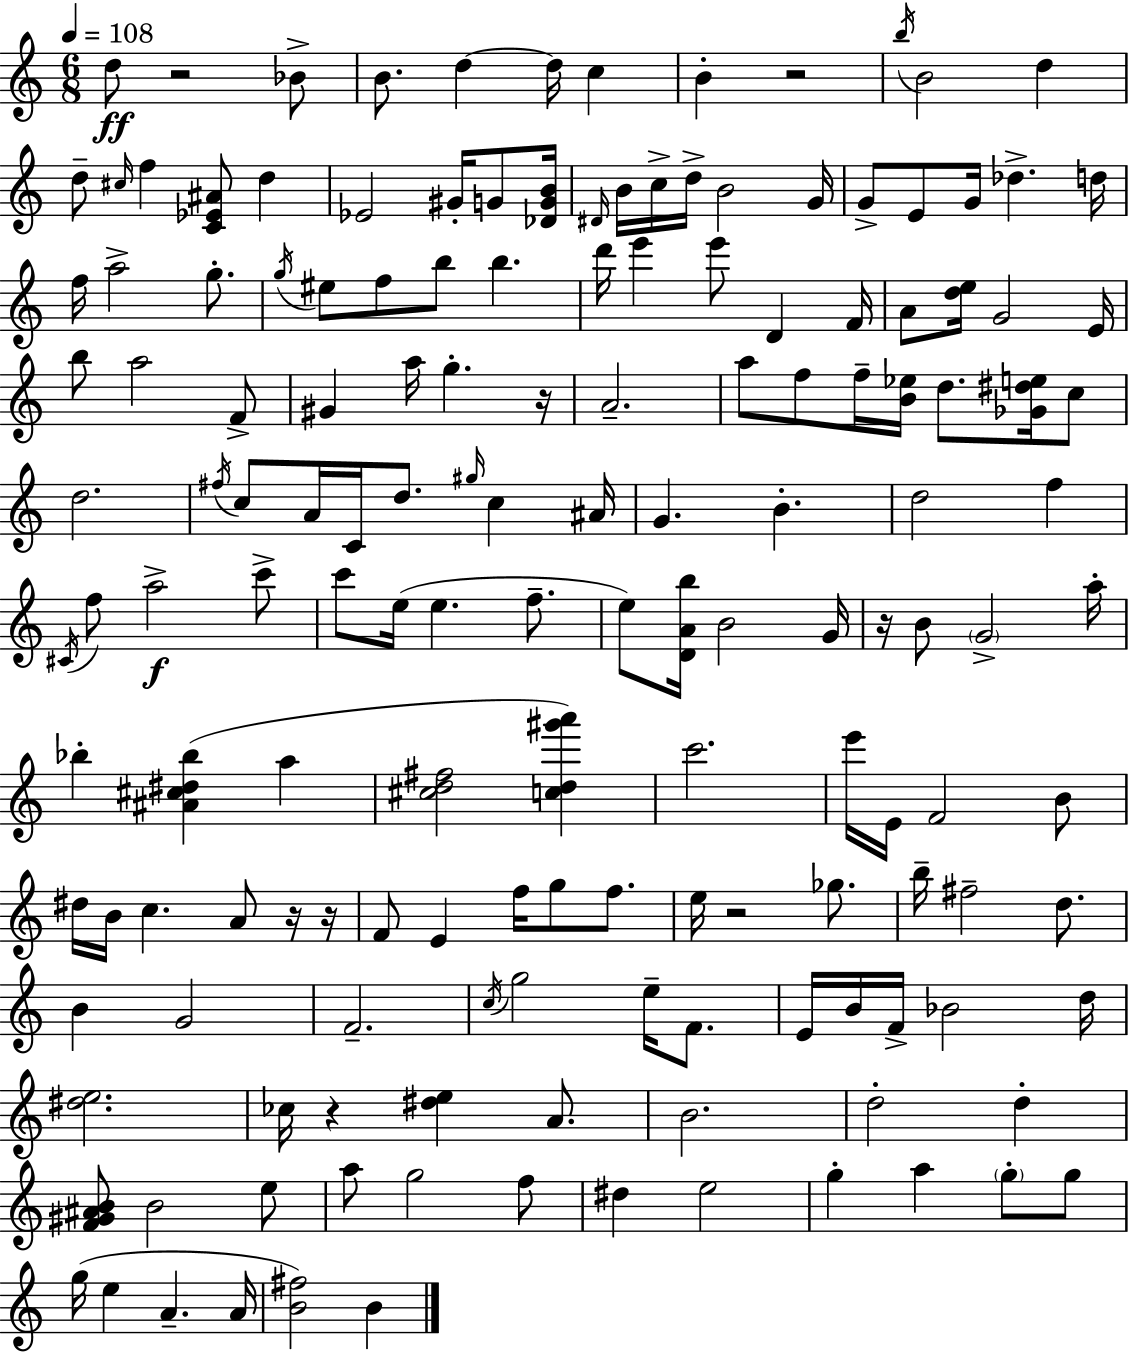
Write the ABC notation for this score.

X:1
T:
M:6/8
L:1/8
Q:1/4=108
K:C
!ff!d z4 !accent!_B | B3/2 d2- d/2 c2 | .B2 z4 | {/b/2} B4 d2 |
!tenuto!d {^c/2} f2 [=C_E^A] d2 | _E4 .^G/2 =G [_D=GB]/2 | {^D/2} B/2 !accent!c/2 !accent!=d/2 B4 G/2 | !accent!G E G/2 !accent!_d3 =d/2 |
f/2 !accent!a4 .g3/2 | {/g/2} ^e f b b3 | d'/2 e'2 e' D2 F/2 | A [de]/2 G4 E/2 |
b a4 !accent!F | ^G2 a/2 .=g3 z/2 | !tenuto!A6 | a f !tenuto!f/2 [B_e]/2 d3/2 [_G^d=e]/2 c |
d6 | {/^f/2} c A/2 C/2 d3/2 {^g/2} c2 ^A/2 | G3 .B3 | d4 f2 |
{/^C/2} f !f!!accent!a4 !accent!=c' | c' (e/2 e3 !tenuto!f3/2 | e) [DAb]/2 B4 G/2 | z/2 B !accent!G4 .a/2 |
._b2 ([^A^c^d_b]2 =a2 | [^cd^f]4 [=cd^g'a']2) | c'6 | e'/2 E/2 F4 B |
^d/2 B/2 c3 A z/2 z/2 | F E2 f/2 g f3/2 | e/2 z4 _g3/2 | !tenuto!b/2 !tenuto!^f4 d3/2 |
B2 G4 | !tenuto!F6 | {/c/2} g4 !tenuto!e/2 F3/2 | E/2 B/2 !accent!F/2 _B4 d/2 |
[^de]6 | _c/2 z2 [^de]2 A3/2 | B6 | .d4 .d2 |
[F^G^AB] B4 e | a g4 f | ^d2 e4 | .g2 a2 .g g |
(g/2 e2 !tenuto!A3 A/2 | [B^f]4) B2 |]